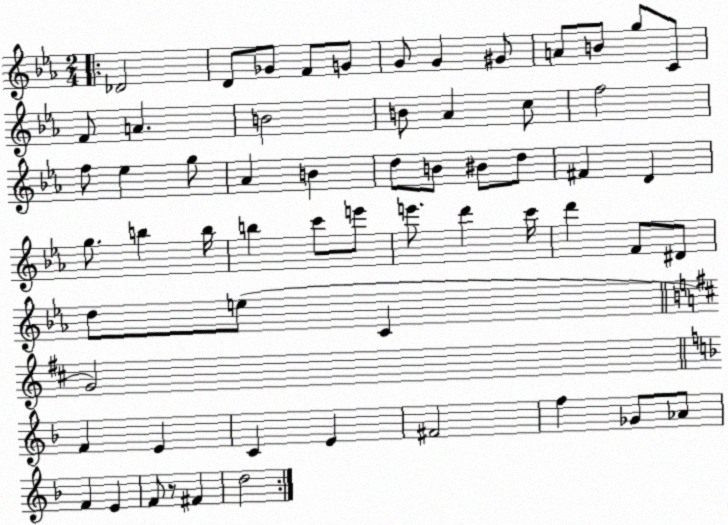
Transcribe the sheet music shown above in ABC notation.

X:1
T:
M:2/4
L:1/8
K:Eb
|: _D4 | D _G F =G | G G2 ^G | =A =B g C |
F =A3 | =B4 | =B A2 c | f4 |
f e2 g | A2 =B2 | d =B ^B d | ^F2 D2 |
g3/2 =b2 =b/2 | =b2 c' =e' | =e'3/2 d'2 c'/2 | d'2 F ^D |
d (=e C2 ||
K:Bm
G4) ||
K:Dm
F2 E2 | C2 E2 | ^F4 | f2 _G _A |
F2 E2 | F z ^F2 | d4 :|